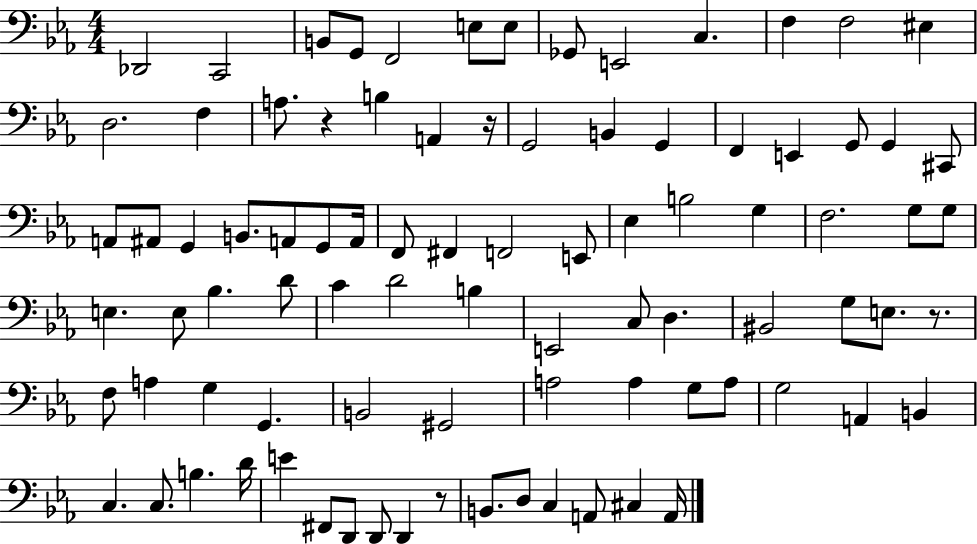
{
  \clef bass
  \numericTimeSignature
  \time 4/4
  \key ees \major
  des,2 c,2 | b,8 g,8 f,2 e8 e8 | ges,8 e,2 c4. | f4 f2 eis4 | \break d2. f4 | a8. r4 b4 a,4 r16 | g,2 b,4 g,4 | f,4 e,4 g,8 g,4 cis,8 | \break a,8 ais,8 g,4 b,8. a,8 g,8 a,16 | f,8 fis,4 f,2 e,8 | ees4 b2 g4 | f2. g8 g8 | \break e4. e8 bes4. d'8 | c'4 d'2 b4 | e,2 c8 d4. | bis,2 g8 e8. r8. | \break f8 a4 g4 g,4. | b,2 gis,2 | a2 a4 g8 a8 | g2 a,4 b,4 | \break c4. c8. b4. d'16 | e'4 fis,8 d,8 d,8 d,4 r8 | b,8. d8 c4 a,8 cis4 a,16 | \bar "|."
}